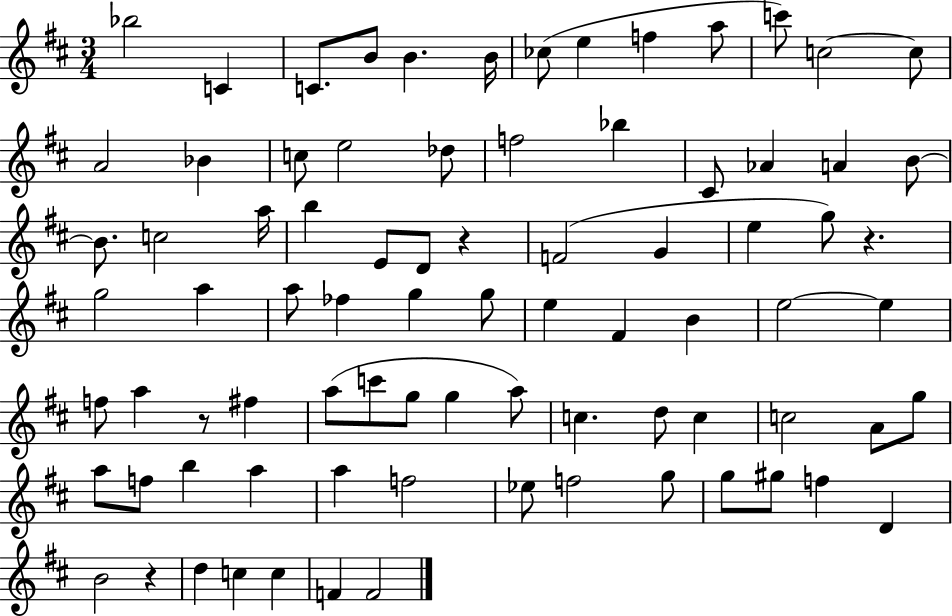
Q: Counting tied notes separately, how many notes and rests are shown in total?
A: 82